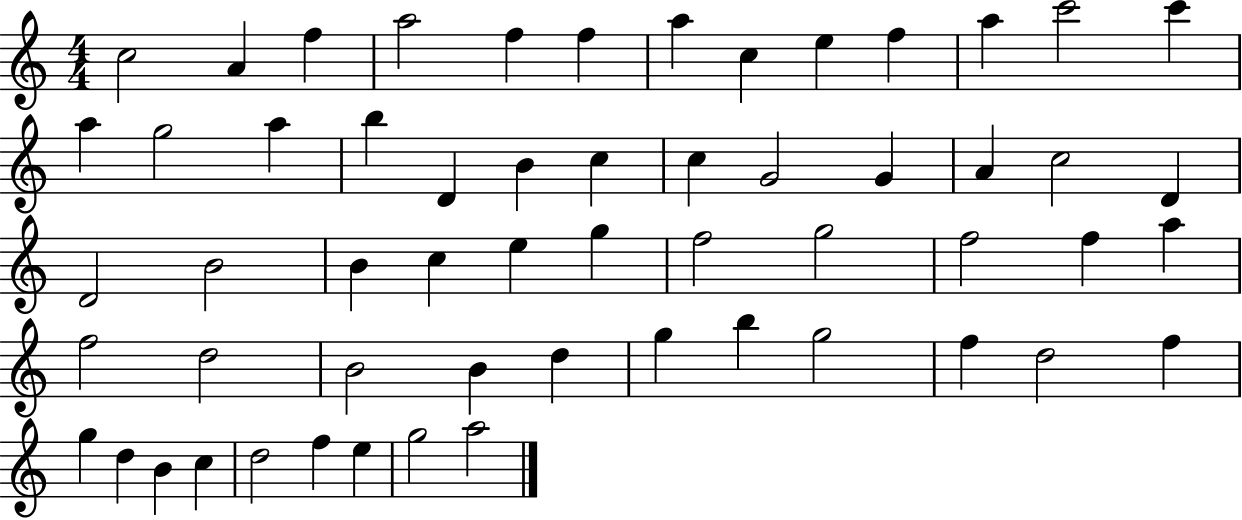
C5/h A4/q F5/q A5/h F5/q F5/q A5/q C5/q E5/q F5/q A5/q C6/h C6/q A5/q G5/h A5/q B5/q D4/q B4/q C5/q C5/q G4/h G4/q A4/q C5/h D4/q D4/h B4/h B4/q C5/q E5/q G5/q F5/h G5/h F5/h F5/q A5/q F5/h D5/h B4/h B4/q D5/q G5/q B5/q G5/h F5/q D5/h F5/q G5/q D5/q B4/q C5/q D5/h F5/q E5/q G5/h A5/h